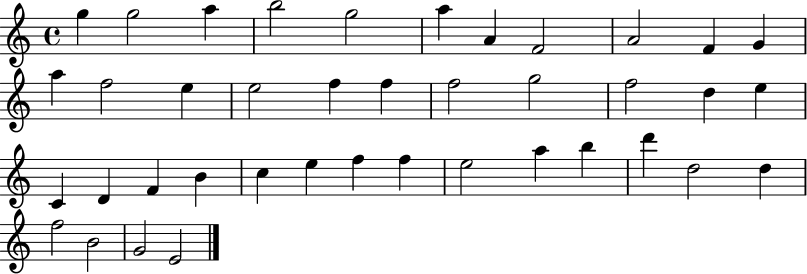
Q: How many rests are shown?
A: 0